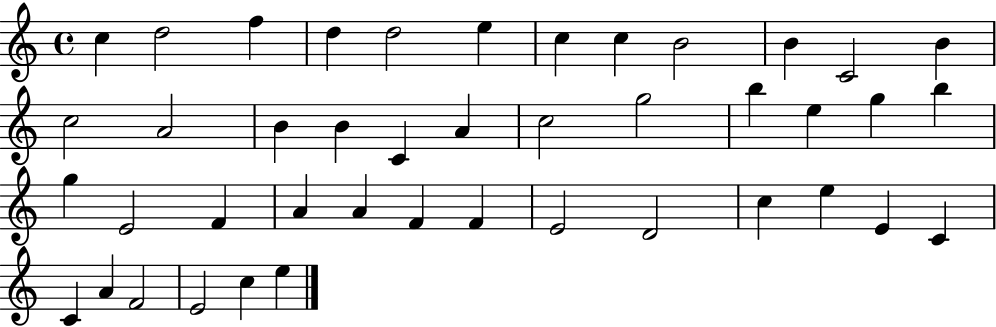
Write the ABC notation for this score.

X:1
T:
M:C
L:1/8
K:C
c2 d4 f2 | d2 d4 e2 | c2 c2 B4 | B2 C4 B2 |
c4 A4 | B2 B2 C2 A2 | c4 g4 | b2 e2 g2 b2 |
g2 E4 F2 | A2 A2 F2 F2 | E4 D4 | c2 e2 E2 C2 |
C2 A2 F4 | E4 c2 e2 |]